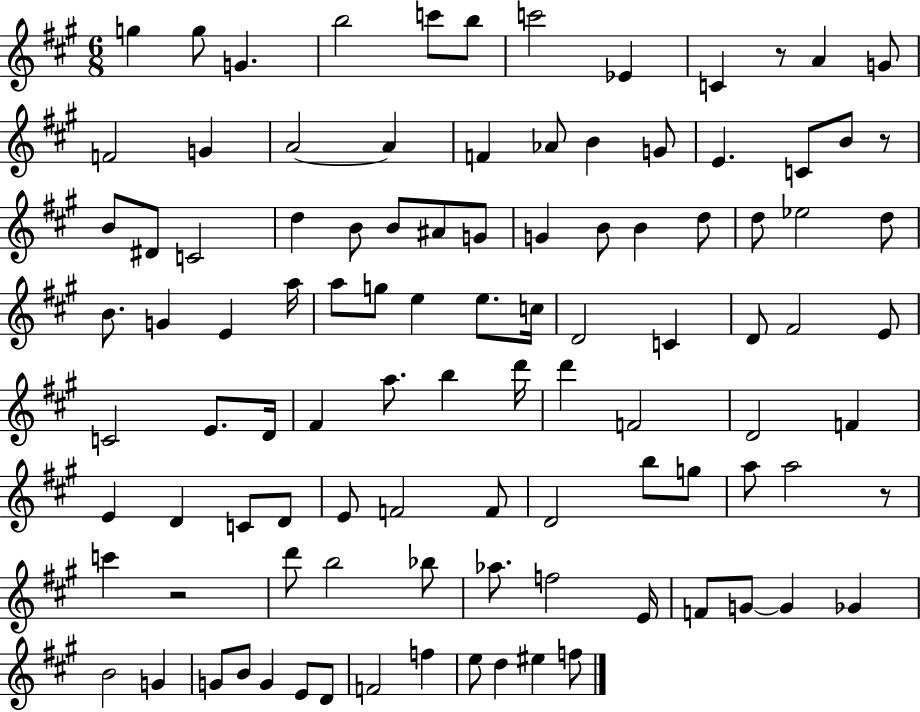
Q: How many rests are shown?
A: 4